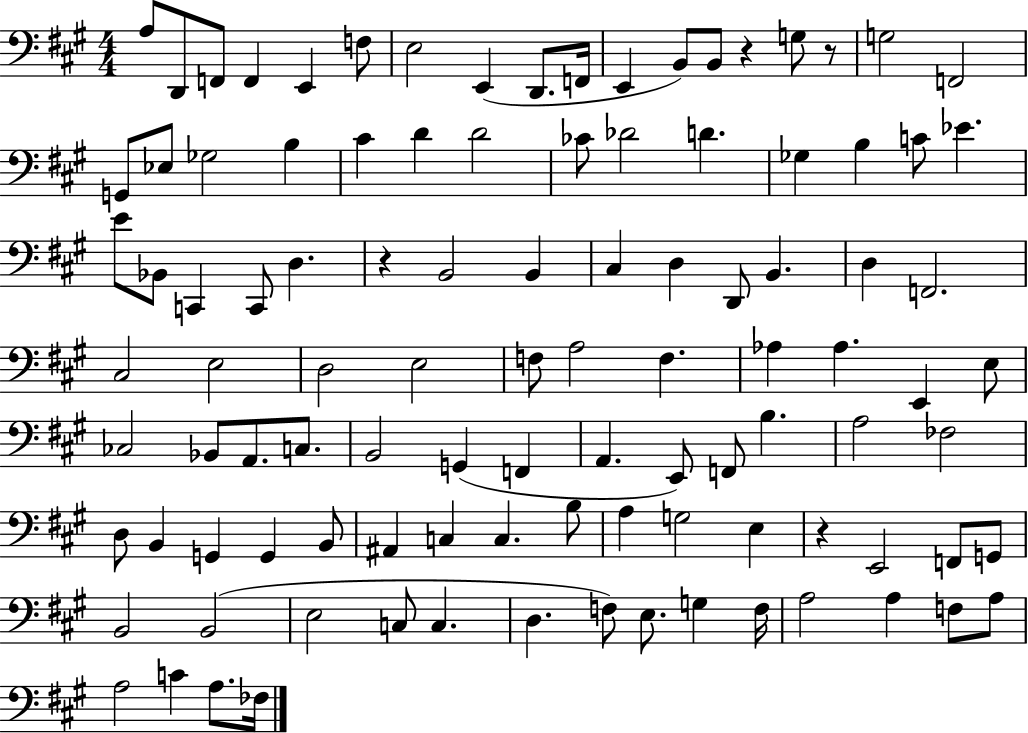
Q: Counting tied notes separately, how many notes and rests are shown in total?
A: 104